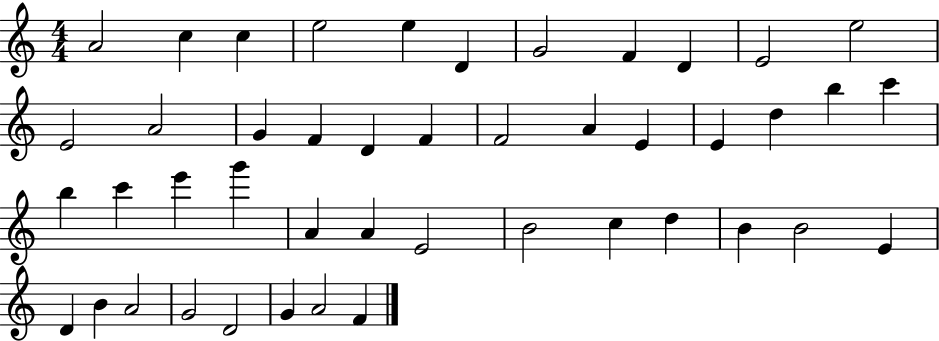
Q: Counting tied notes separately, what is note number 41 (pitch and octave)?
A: G4